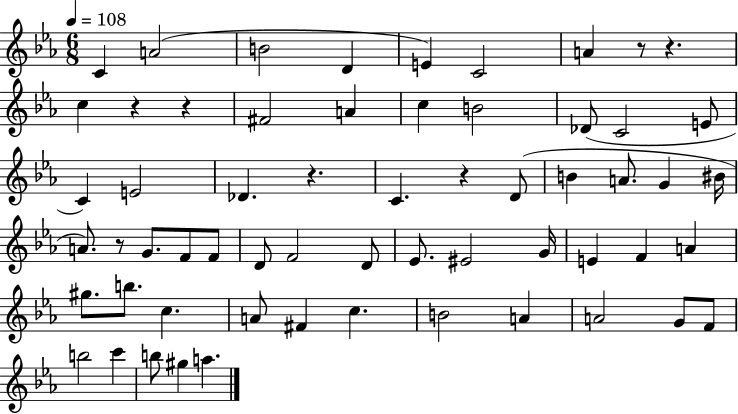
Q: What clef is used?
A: treble